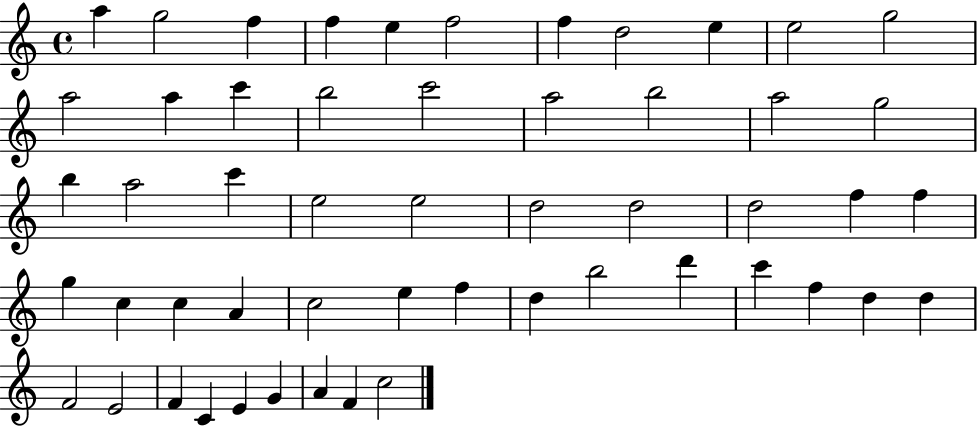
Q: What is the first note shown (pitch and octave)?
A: A5